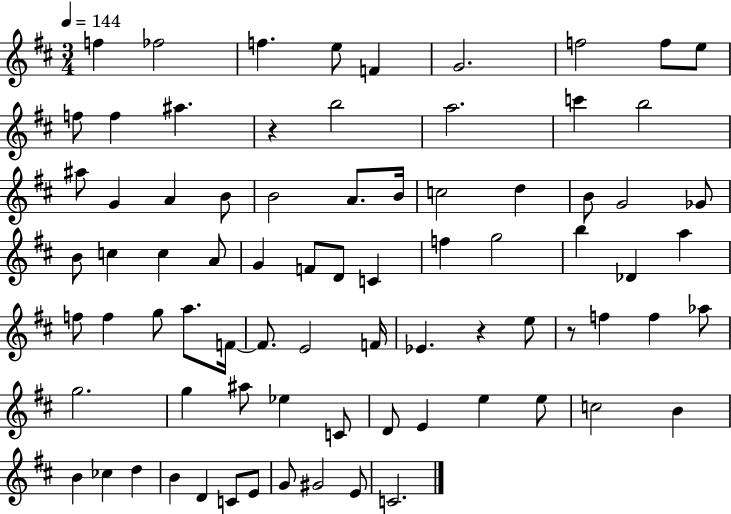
{
  \clef treble
  \numericTimeSignature
  \time 3/4
  \key d \major
  \tempo 4 = 144
  f''4 fes''2 | f''4. e''8 f'4 | g'2. | f''2 f''8 e''8 | \break f''8 f''4 ais''4. | r4 b''2 | a''2. | c'''4 b''2 | \break ais''8 g'4 a'4 b'8 | b'2 a'8. b'16 | c''2 d''4 | b'8 g'2 ges'8 | \break b'8 c''4 c''4 a'8 | g'4 f'8 d'8 c'4 | f''4 g''2 | b''4 des'4 a''4 | \break f''8 f''4 g''8 a''8. f'16~ | f'8. e'2 f'16 | ees'4. r4 e''8 | r8 f''4 f''4 aes''8 | \break g''2. | g''4 ais''8 ees''4 c'8 | d'8 e'4 e''4 e''8 | c''2 b'4 | \break b'4 ces''4 d''4 | b'4 d'4 c'8 e'8 | g'8 gis'2 e'8 | c'2. | \break \bar "|."
}